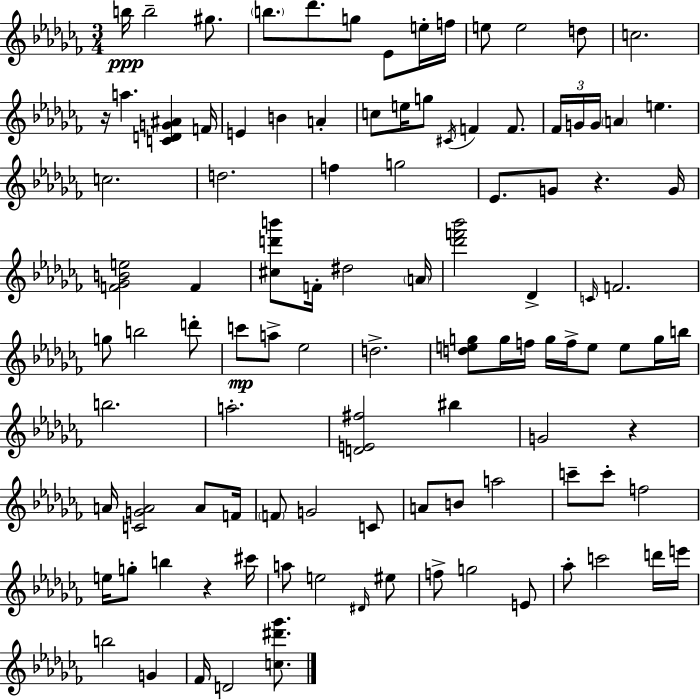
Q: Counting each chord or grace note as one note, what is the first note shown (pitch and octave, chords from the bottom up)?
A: B5